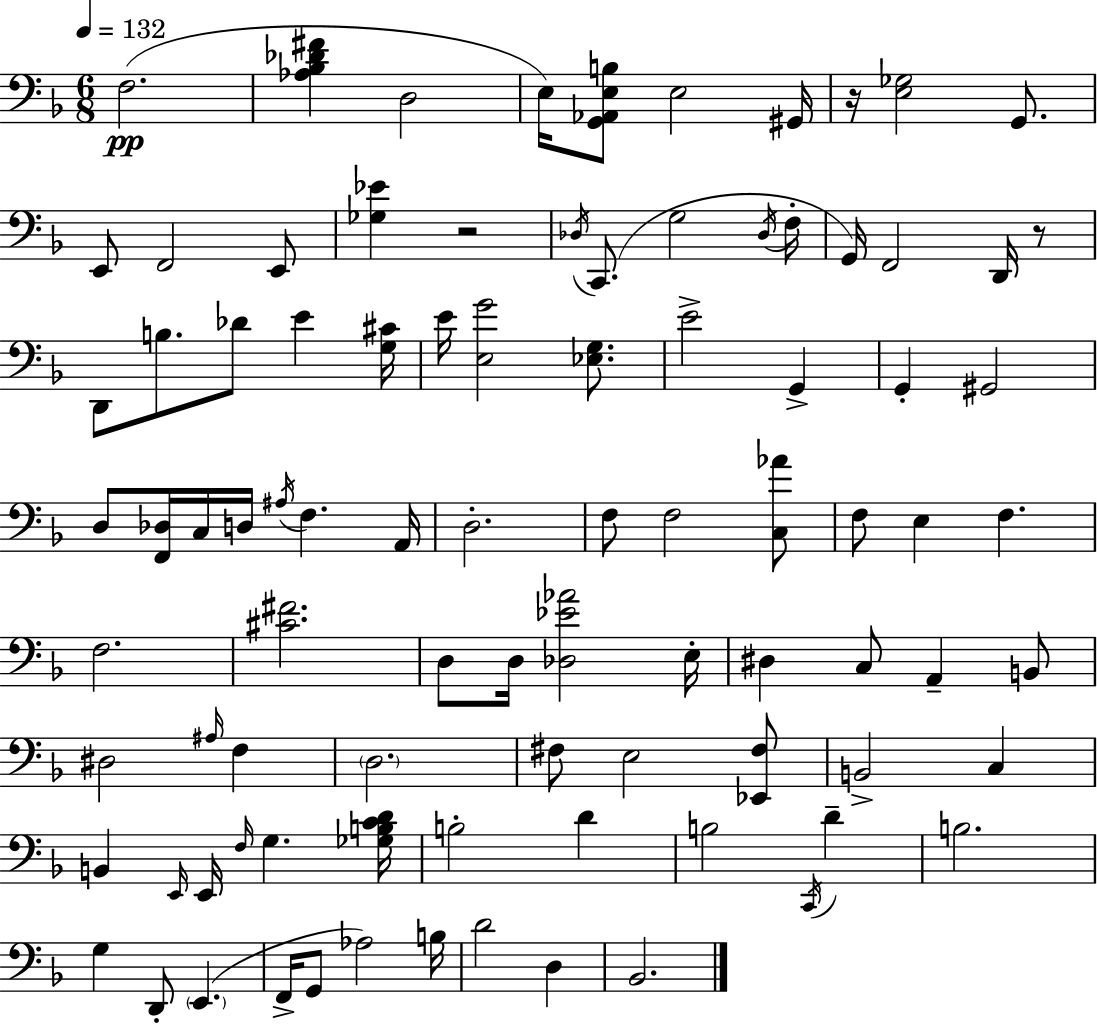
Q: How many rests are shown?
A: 3